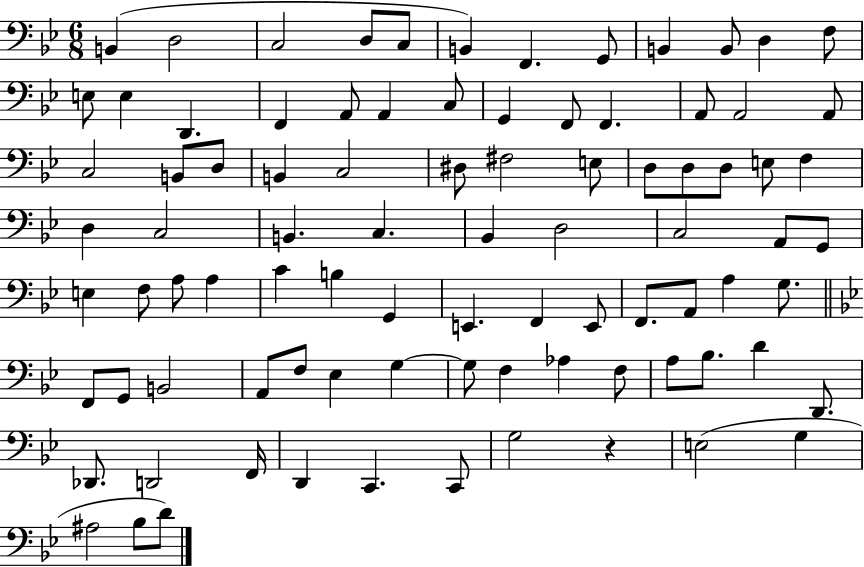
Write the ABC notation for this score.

X:1
T:
M:6/8
L:1/8
K:Bb clef=bass
(=B,,2 D,4 | C,4 D, C, | =B,,2) F,,3 G,, | =B,,2 =B,, D,2 F, |
=E, =E,2 D,,3 | F,,2 A,, A,,2 C, | G,,2 F,, F,,3 | A,, A,,4 A,, |
C,4 =B,, D, | =B,,2 C,4 | ^D, ^F,4 =E, | D, D, D, =E, F,2 |
D,2 C,4 | =B,,3 C,3 | B,,2 D,4 | C,4 A,, G,, |
=E,2 F, A, A,2 | C2 =B,2 G,,2 | =E,,3 F,,2 =E,, | F,,3/2 A,, A,2 G,3/2 ||
K:Gm clef=bass
F,, G,, =B,,4 | A,, F, E,2 G,2- | G, F,2 _A,2 F, | A, B,3/2 D2 D,,3/2 |
_D,,3/2 =D,,4 F,,/2 | D,,2 C,,3 C,, | G,4 z2 | (=E,4 G,2 |
^A,4 B, D) |]